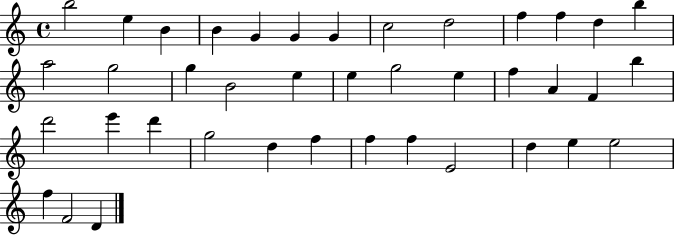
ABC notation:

X:1
T:
M:C
L:1/8
K:C
b4 e2 B2 | B2 G2 G2 G2 | c4 d4 | f2 f2 d2 b2 |
a4 g4 | g2 B4 e2 | e2 g4 e2 | f2 A2 F2 b2 |
d'4 e'2 d'2 | g4 d2 f2 | f2 f2 E4 | d2 e2 e4 |
f2 F4 D2 |]